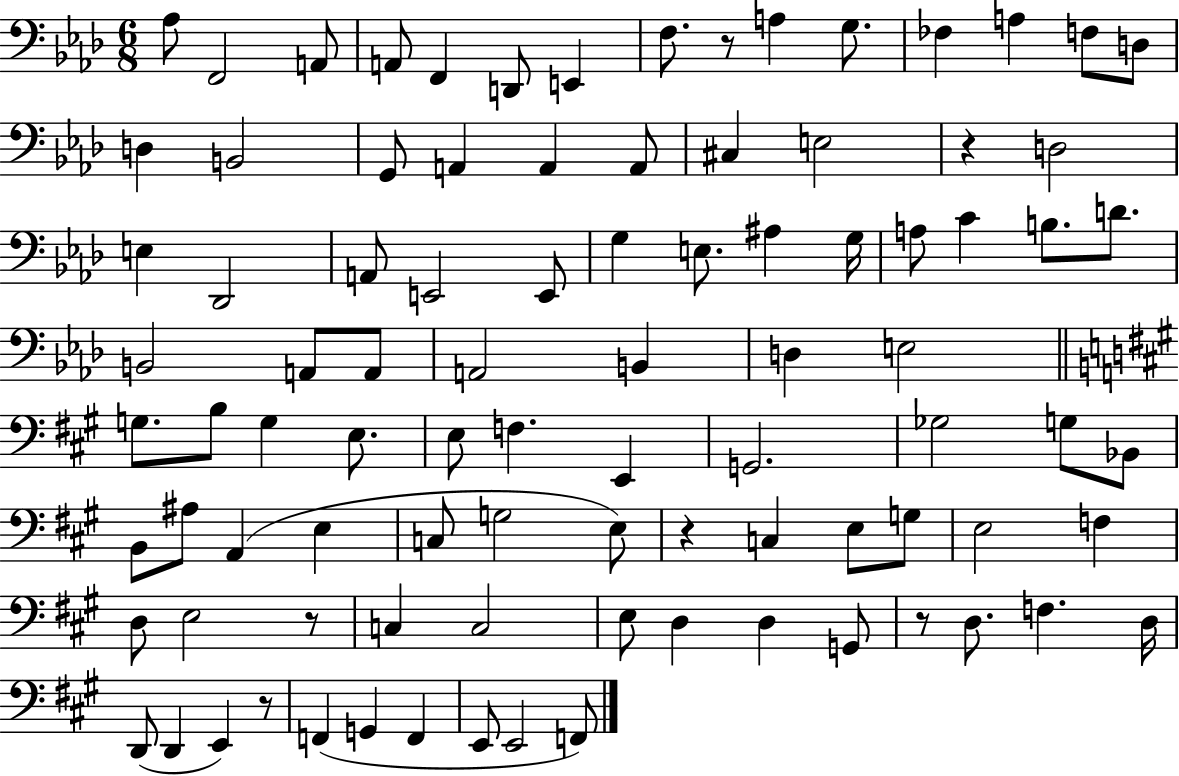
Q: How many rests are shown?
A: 6